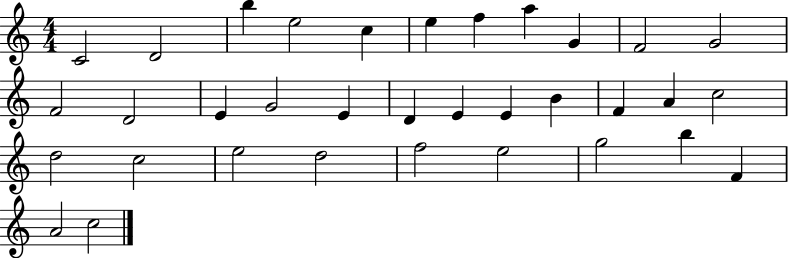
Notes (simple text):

C4/h D4/h B5/q E5/h C5/q E5/q F5/q A5/q G4/q F4/h G4/h F4/h D4/h E4/q G4/h E4/q D4/q E4/q E4/q B4/q F4/q A4/q C5/h D5/h C5/h E5/h D5/h F5/h E5/h G5/h B5/q F4/q A4/h C5/h